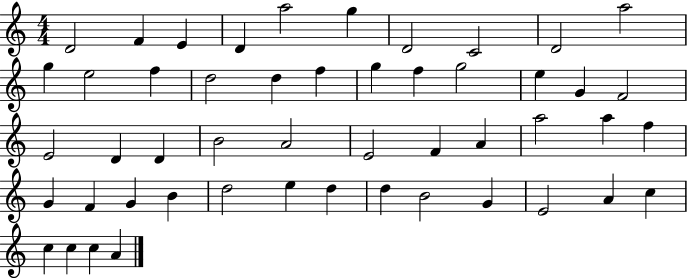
X:1
T:
M:4/4
L:1/8
K:C
D4 F2 E2 | D2 a4 g2 | D4 C4 | D4 a4 |
g2 e4 f2 | d4 d2 f2 | g2 f2 g4 | e2 G2 F4 |
E4 D2 D2 | B4 A4 | E4 F2 A2 | a4 a2 f2 |
G2 F2 G2 B2 | d4 e2 d2 | d2 B4 G2 | E4 A2 c2 |
c2 c2 c2 A2 |]